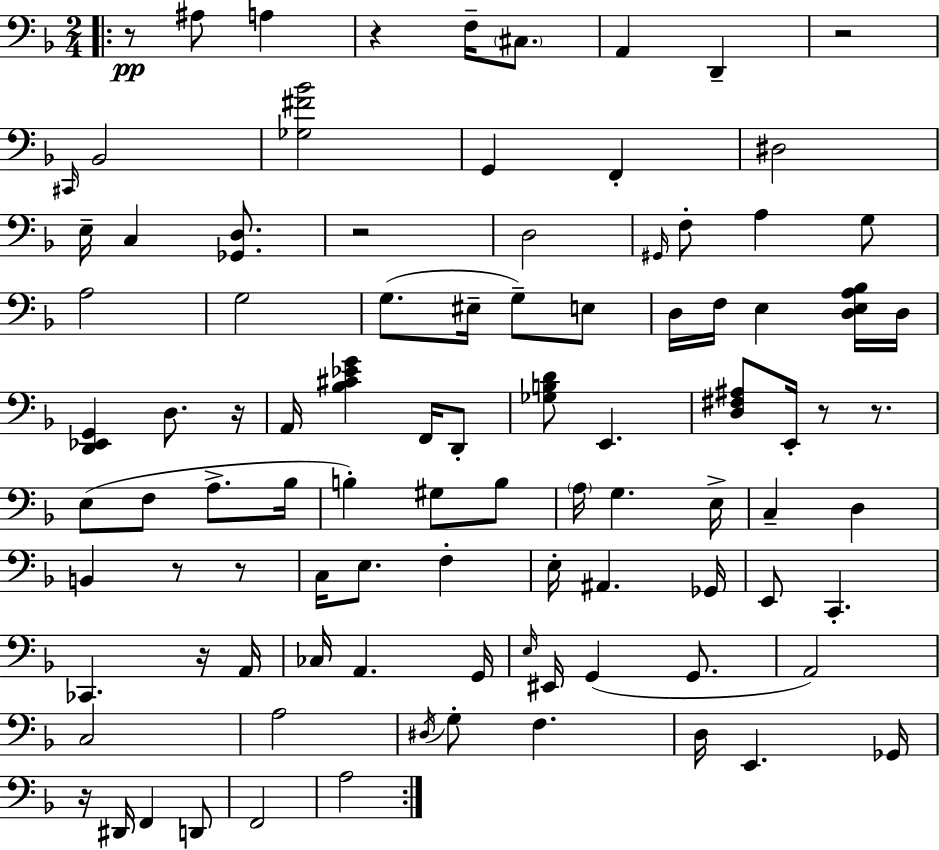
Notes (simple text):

R/e A#3/e A3/q R/q F3/s C#3/e. A2/q D2/q R/h {C#2/s} Bb2/h [Gb3,F#4,Bb4]/h G2/q F2/q D#3/h E3/s C3/q [Gb2,D3]/e. R/h D3/h {G#2/s} F3/e A3/q G3/e A3/h G3/h G3/e. E#3/s G3/e E3/e D3/s F3/s E3/q [D3,E3,A3,Bb3]/s D3/s [D2,Eb2,G2]/q D3/e. R/s A2/s [Bb3,C#4,Eb4,G4]/q F2/s D2/e [Gb3,B3,D4]/e E2/q. [D3,F#3,A#3]/e E2/s R/e R/e. E3/e F3/e A3/e. Bb3/s B3/q G#3/e B3/e A3/s G3/q. E3/s C3/q D3/q B2/q R/e R/e C3/s E3/e. F3/q E3/s A#2/q. Gb2/s E2/e C2/q. Cb2/q. R/s A2/s Cb3/s A2/q. G2/s {E3/s} E#2/s G2/q G2/e. A2/h C3/h A3/h {D#3/s} G3/e F3/q. D3/s E2/q. Gb2/s R/s D#2/s F2/q D2/e F2/h A3/h